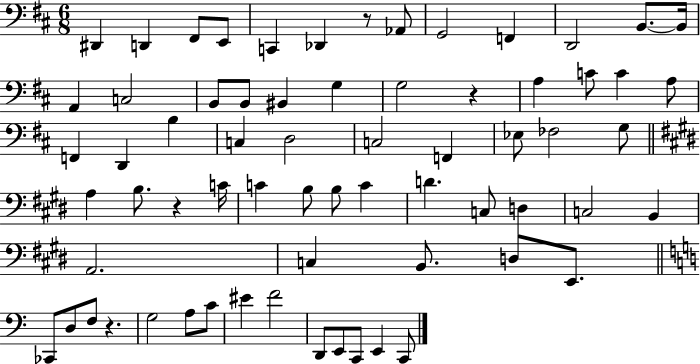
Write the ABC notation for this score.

X:1
T:
M:6/8
L:1/8
K:D clef=bass
^D,,2 =D,,2 F,, E,, | =C,,2 _D,,2 z _A,, | G,,4 =F,,2 | D,,4 B,,3/2- B,,/2 |
A,,2 =C,4 | B,, B,, ^B,,2 G,2 | G,4 z2 | A,2 =C =C2 A, |
=F,,2 D,,2 B,2 | =C,2 D,4 | =C,4 =F,,2 | _E, _F,4 G, ||
K:E clef=bass
A,2 B,3/2 z2 =C/2 | =C2 B, B, =C2 | =D3 =C, =D,2 | =C,4 B,,2 |
A,,6 | =C,2 B,,3/2 =D, E,,3/2 ||
K:Am clef=bass
_C,, D, F, z3 | G,4 A, C | ^E2 F4 | D,, E,, C,, E,,2 C,, |]